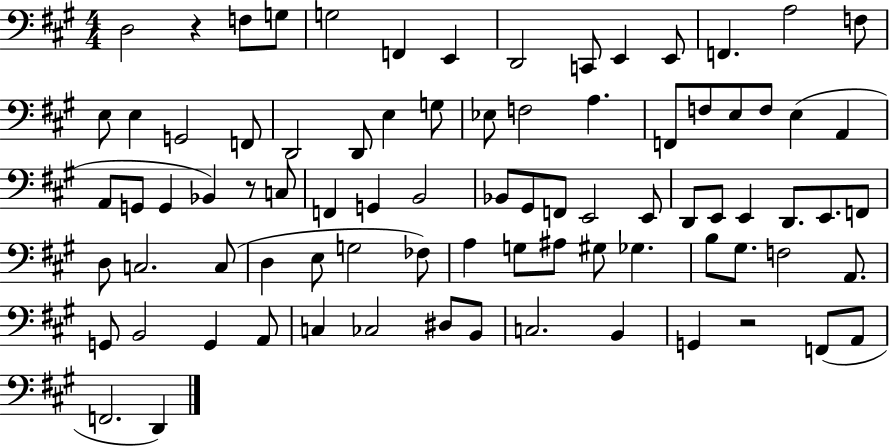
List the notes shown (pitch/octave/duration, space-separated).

D3/h R/q F3/e G3/e G3/h F2/q E2/q D2/h C2/e E2/q E2/e F2/q. A3/h F3/e E3/e E3/q G2/h F2/e D2/h D2/e E3/q G3/e Eb3/e F3/h A3/q. F2/e F3/e E3/e F3/e E3/q A2/q A2/e G2/e G2/q Bb2/q R/e C3/e F2/q G2/q B2/h Bb2/e G#2/e F2/e E2/h E2/e D2/e E2/e E2/q D2/e. E2/e. F2/e D3/e C3/h. C3/e D3/q E3/e G3/h Fb3/e A3/q G3/e A#3/e G#3/e Gb3/q. B3/e G#3/e. F3/h A2/e. G2/e B2/h G2/q A2/e C3/q Cb3/h D#3/e B2/e C3/h. B2/q G2/q R/h F2/e A2/e F2/h. D2/q